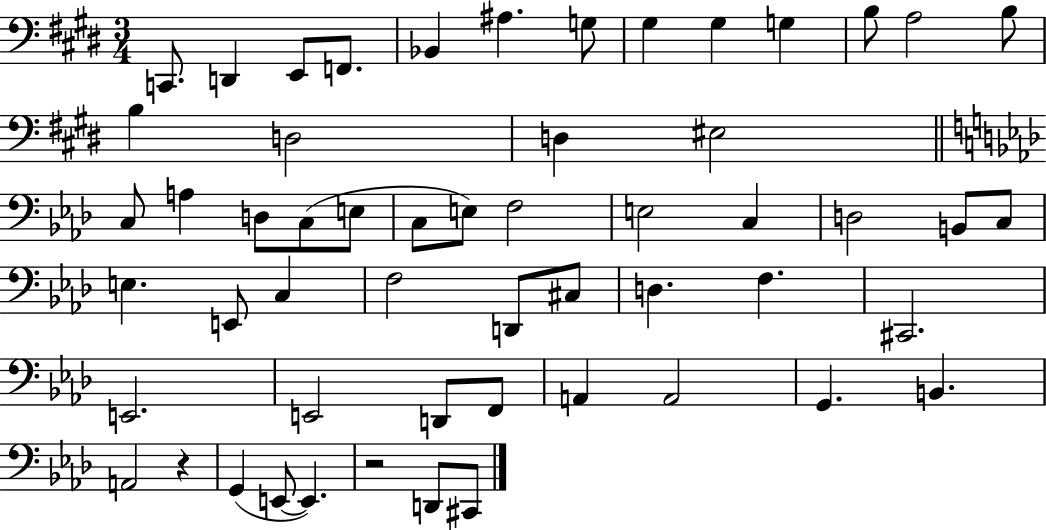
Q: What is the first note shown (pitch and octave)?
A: C2